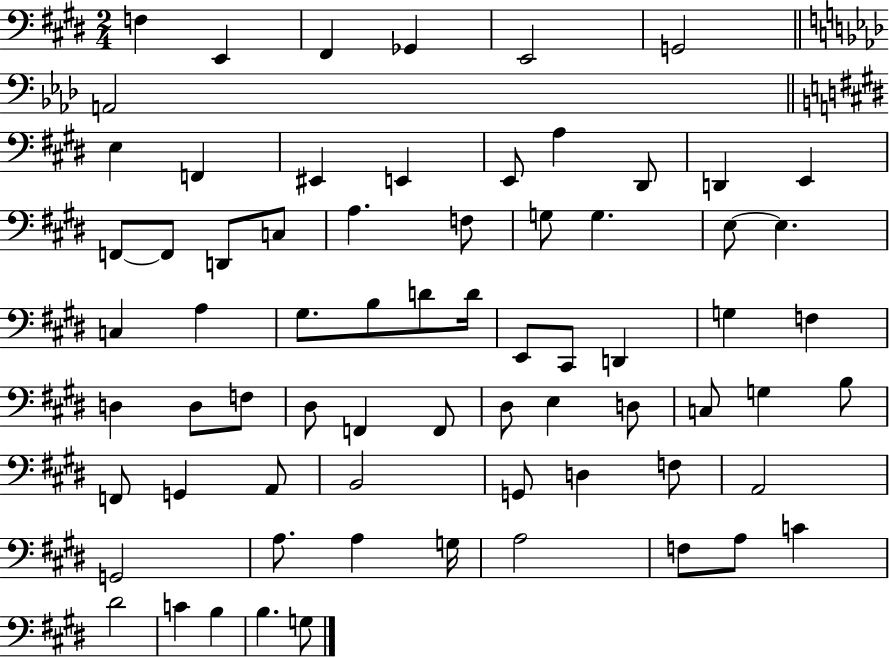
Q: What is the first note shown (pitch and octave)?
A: F3